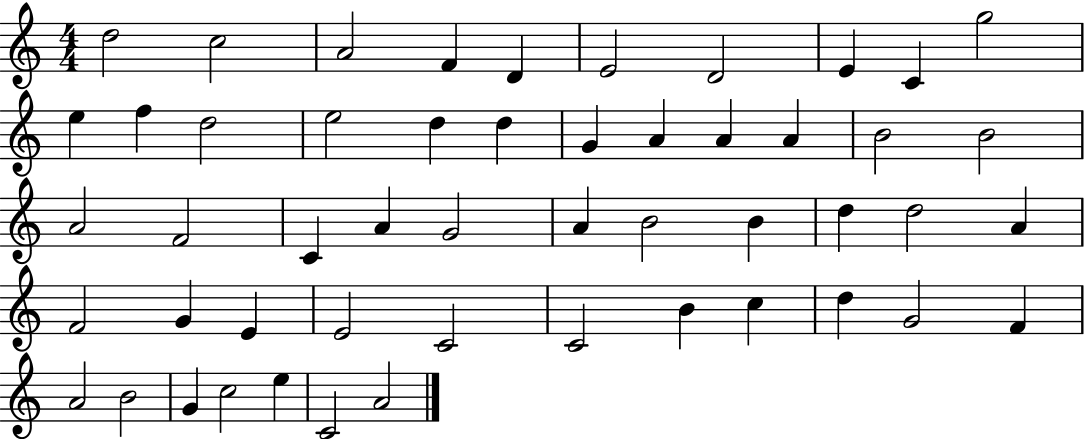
D5/h C5/h A4/h F4/q D4/q E4/h D4/h E4/q C4/q G5/h E5/q F5/q D5/h E5/h D5/q D5/q G4/q A4/q A4/q A4/q B4/h B4/h A4/h F4/h C4/q A4/q G4/h A4/q B4/h B4/q D5/q D5/h A4/q F4/h G4/q E4/q E4/h C4/h C4/h B4/q C5/q D5/q G4/h F4/q A4/h B4/h G4/q C5/h E5/q C4/h A4/h